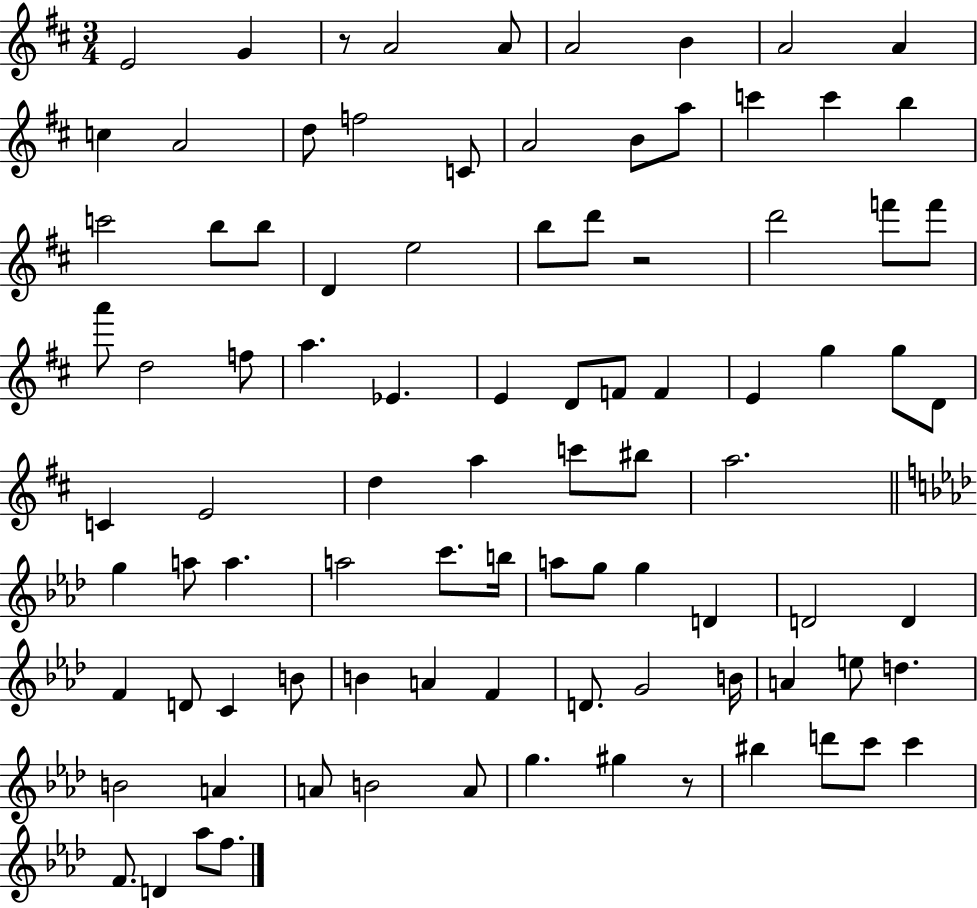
X:1
T:
M:3/4
L:1/8
K:D
E4 G2 | z A4 A | A4 B2 | A4 A2 |
=c2 A4 | d =f4 =C | A4 B a | =c'2 =c'2 b2 |
=c'4 b b | D2 e4 | b d' z4 | d'4 =f' =f' |
a' d4 =f | a3 _E3 | E2 D =F =F2 | E2 g2 g D |
=C2 E4 | d2 a2 =c' ^b | a6 ||
K:Fm
g2 =a =a3 | =a4 c'3/2 =b/2 | =a g g2 =D2 | =D4 =D2 |
F2 =D C2 =B | =B2 =A2 F2 | =D3/2 G4 =B/2 | =A2 =e =d3 |
=B4 =A2 | =A =B4 =A | g3 ^g2 z | ^b2 =d' c' c'2 |
F3/2 =D2 a f3/2 |]